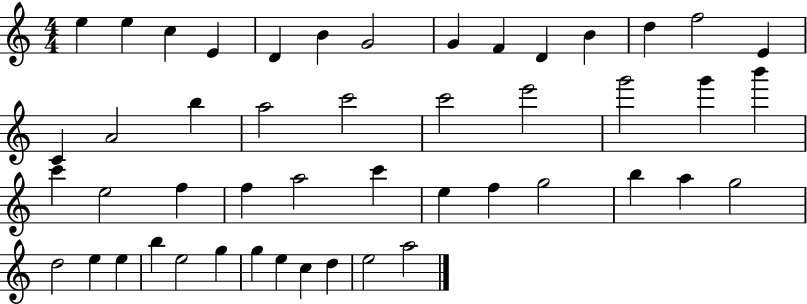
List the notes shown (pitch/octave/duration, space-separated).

E5/q E5/q C5/q E4/q D4/q B4/q G4/h G4/q F4/q D4/q B4/q D5/q F5/h E4/q C4/q A4/h B5/q A5/h C6/h C6/h E6/h G6/h G6/q B6/q C6/q E5/h F5/q F5/q A5/h C6/q E5/q F5/q G5/h B5/q A5/q G5/h D5/h E5/q E5/q B5/q E5/h G5/q G5/q E5/q C5/q D5/q E5/h A5/h